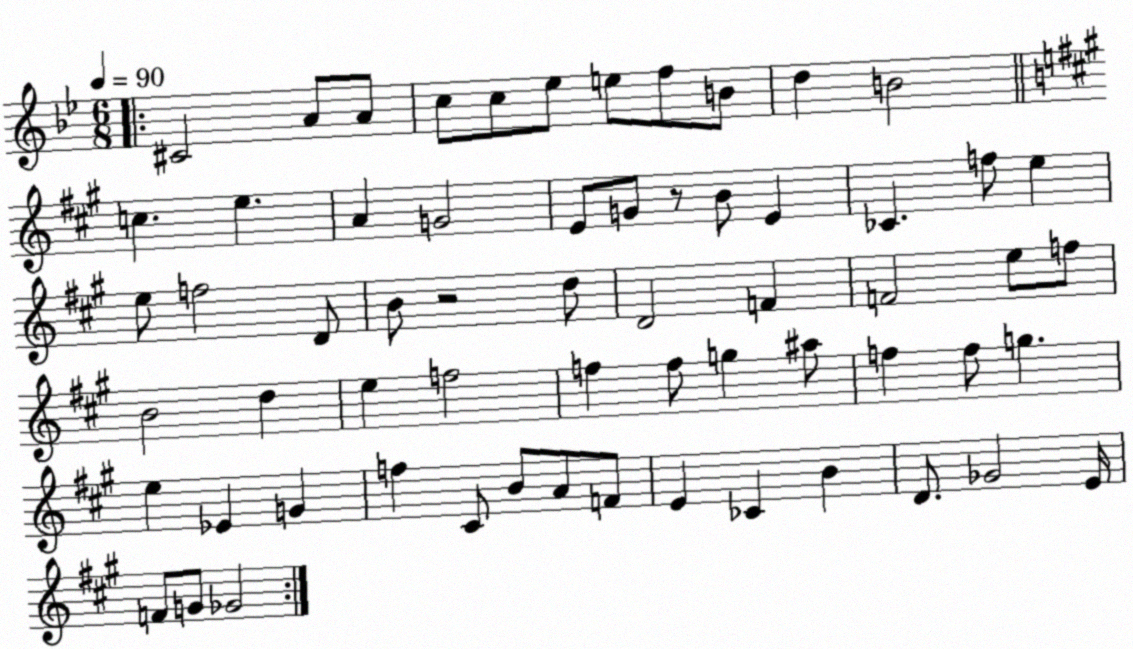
X:1
T:
M:6/8
L:1/8
Q:1/4=90
K:Bb
|: ^C4 A A | c c e =e f =B | d2 =B4 ||
K:A
=c3 e3 | A2 =G4 | E =G z B E2 | _C3 =f e2 |
e =f4 D | B z4 d | D4 =F2 | =F4 e =f |
B4 d2 | e2 =f4 | =f2 =f =g2 ^a | =f2 =f =g3 |
e2 _E2 =G2 | =f2 C B A =F | E2 _C2 B2 | D3/2 _G4 E/2 |
=F =G _G4 :|